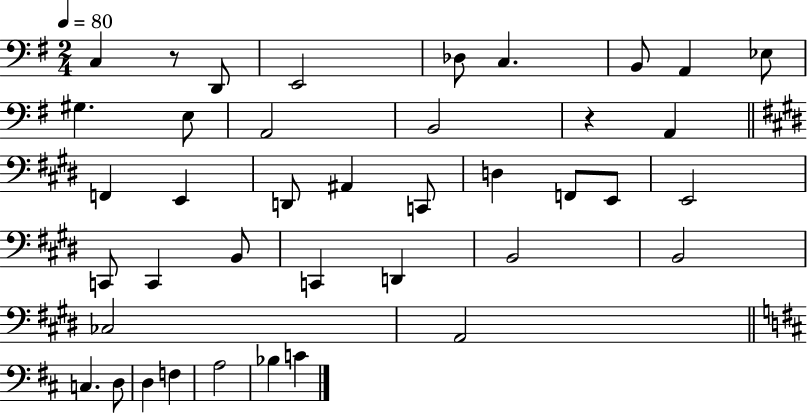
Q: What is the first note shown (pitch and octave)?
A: C3